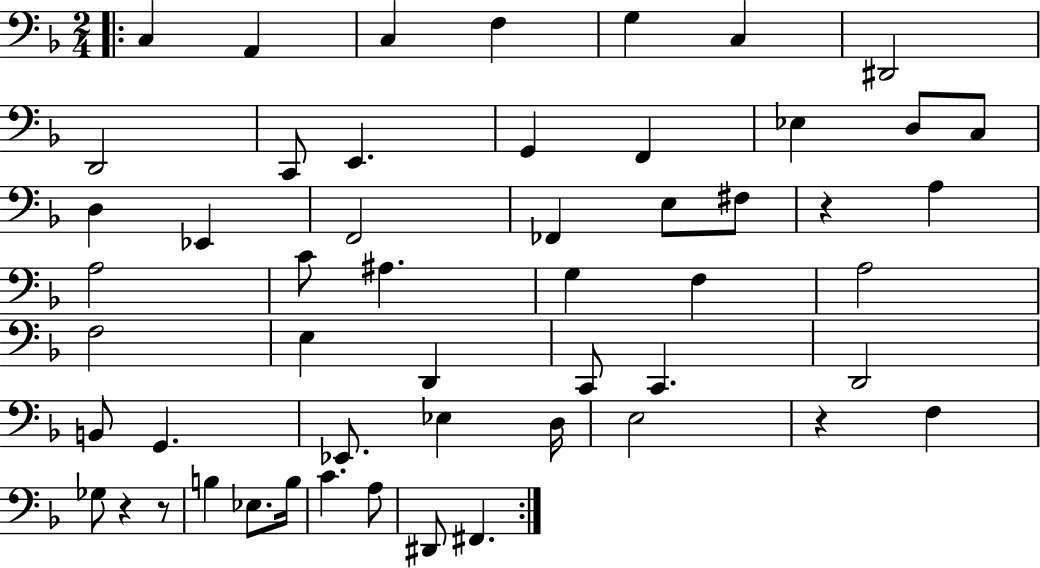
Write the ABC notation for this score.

X:1
T:
M:2/4
L:1/8
K:F clef=bass
|: C,2 A,,2 | C,2 F,2 | G,2 C,2 | ^D,,4 |
D,,4 | C,, E,,3 | G,,2 F,,2 | _E,2 D, C, |
D,2 _E,,2 | F,,4 | _F,,2 E, ^F, | z2 A,2 |
A,4 | C ^A,3 | G,2 F,2 | A,4 |
F,4 | E,2 D,,2 | C,, C,,3 | D,,4 |
=B,, G,,3 | _E,,3/2 _E,2 D,/2 | E,4 | z2 F,2 |
_G, z2 z | =B,2 _E,3/2 =B,/2 | C3 A, | ^D,, ^F,,3 :|